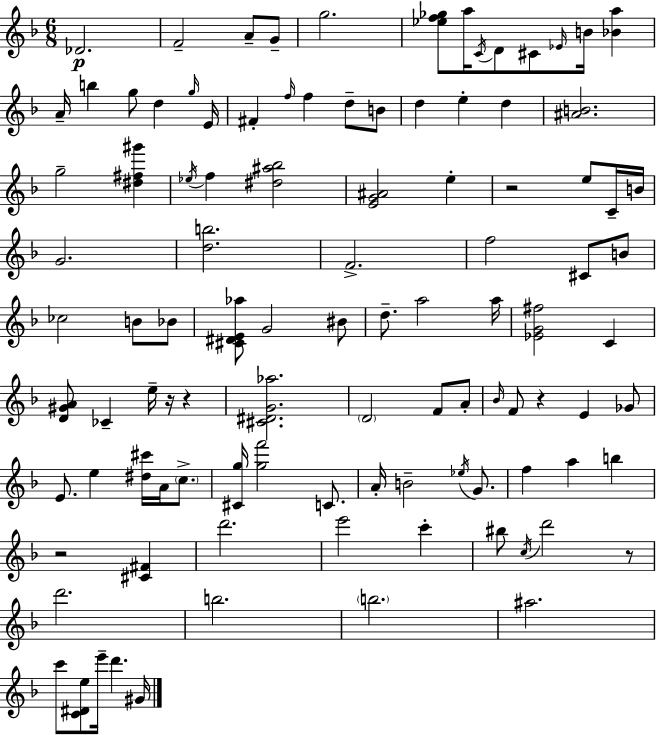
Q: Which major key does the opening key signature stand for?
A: F major